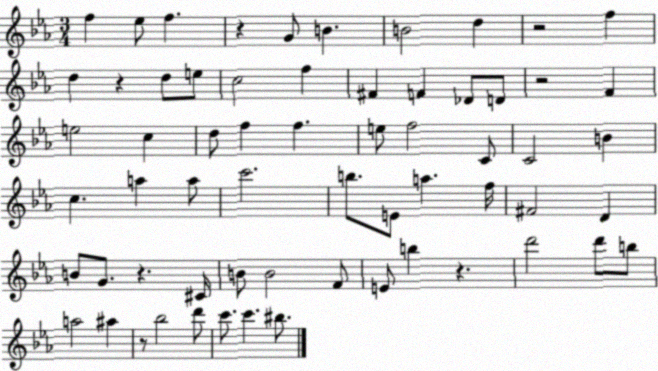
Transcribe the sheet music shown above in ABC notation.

X:1
T:
M:3/4
L:1/8
K:Eb
f2 e f3 | z2 G =B3 | =B4 d2 | z4 f2 |
d2 z2 d =e | c4 f2 | ^F2 =F2 _D =D | z4 F2 |
=e4 c2 | d f2 f3 | =e f4 C | C4 =B2 |
c3 =a2 =a | c'6 | =b3/2 =E =a3 f/2 | ^F4 D2 |
=B G3/2 z3 ^C/2 | =B =B4 F | =E =b2 z3 | d'4 d' =b |
=a4 ^a2 | z b4 d' | c'3/2 c'3 ^b3/2 |]